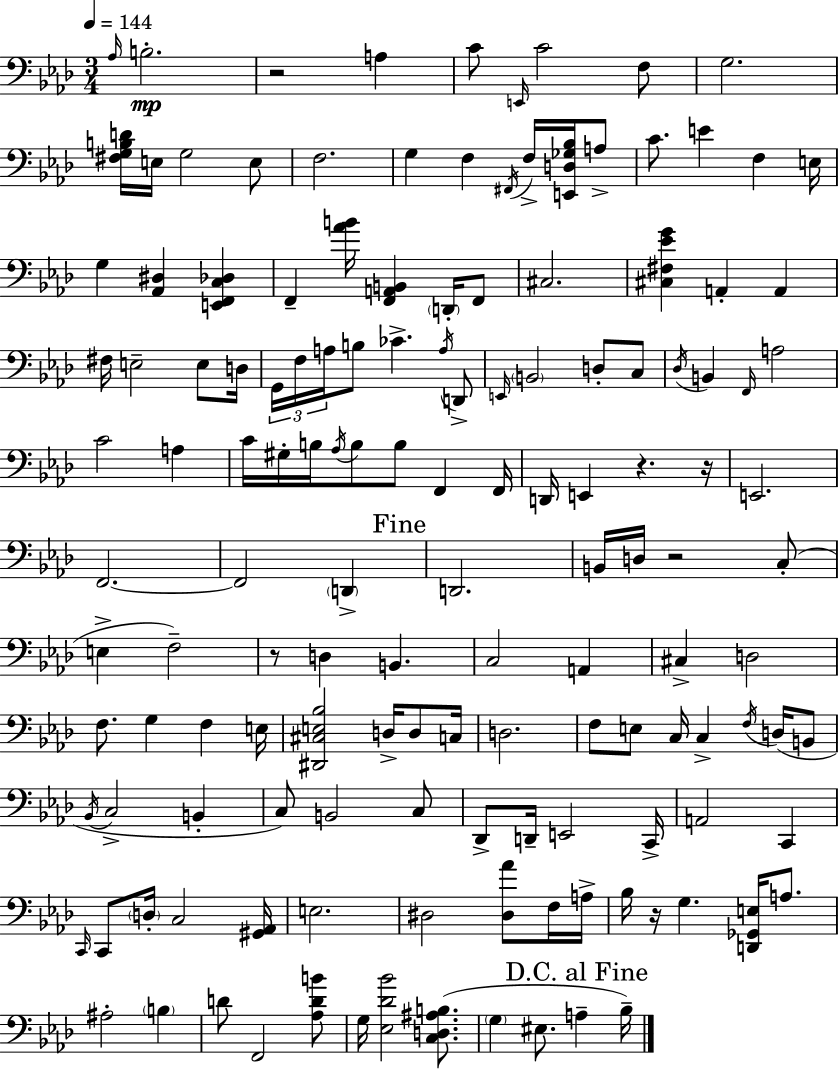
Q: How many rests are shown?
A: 6